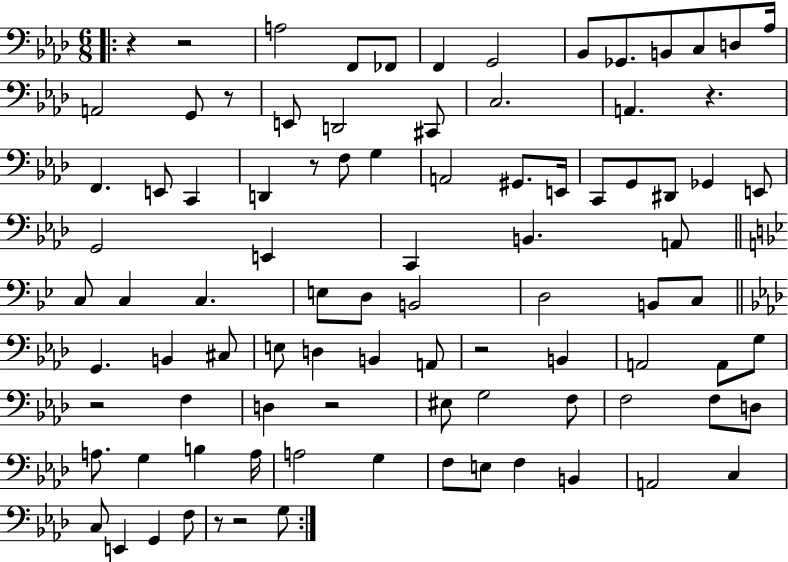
X:1
T:
M:6/8
L:1/8
K:Ab clef=bass
|: z2 z4 | =A,4 F,, _F,, | F,,2 G,,4 | B,, _G,,3/2 =B,, C, =D, A,/2 |
=A,,4 G,, z | =E,, =D,,4 ^C,, | C,6 | =A,,3 z3 |
F,,3 =E,, C,,2 | =D,,2 z F, G,2 | =A,,4 ^G,,3/2 =E,,/2 | C,, G,, ^D,, _G,,2 =E,, |
G,,4 =E,,2 | C,,2 =B,,3 =A,, ||
K:Gm clef=bass
C, C,2 C,3 | =E, D, =B,,4 | D,4 =B,, C, ||
K:Ab clef=bass
G,,3 =B,,2 ^C, | =E, =D,2 =B,,2 =A,, | z4 =B,,2 | =A,,4 =A,, G, |
z4 F,2 | =D,2 z4 | ^E, G,4 F, | F,4 F, =D, |
=A,3/2 G,2 =B,2 =A,/2 | =A,4 G,2 | F, =E, F,2 =B,,2 | =A,,4 C,2 |
C, =E,,2 G,,2 F, | z z4 G, :|